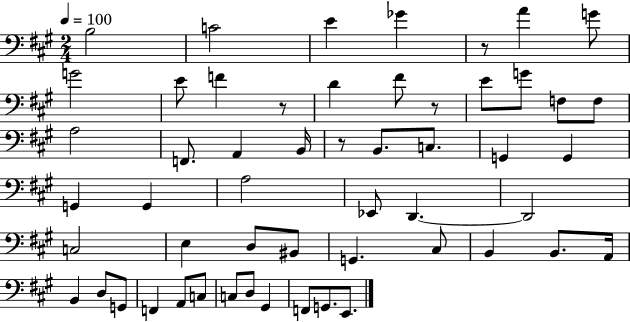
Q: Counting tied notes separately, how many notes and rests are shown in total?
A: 54